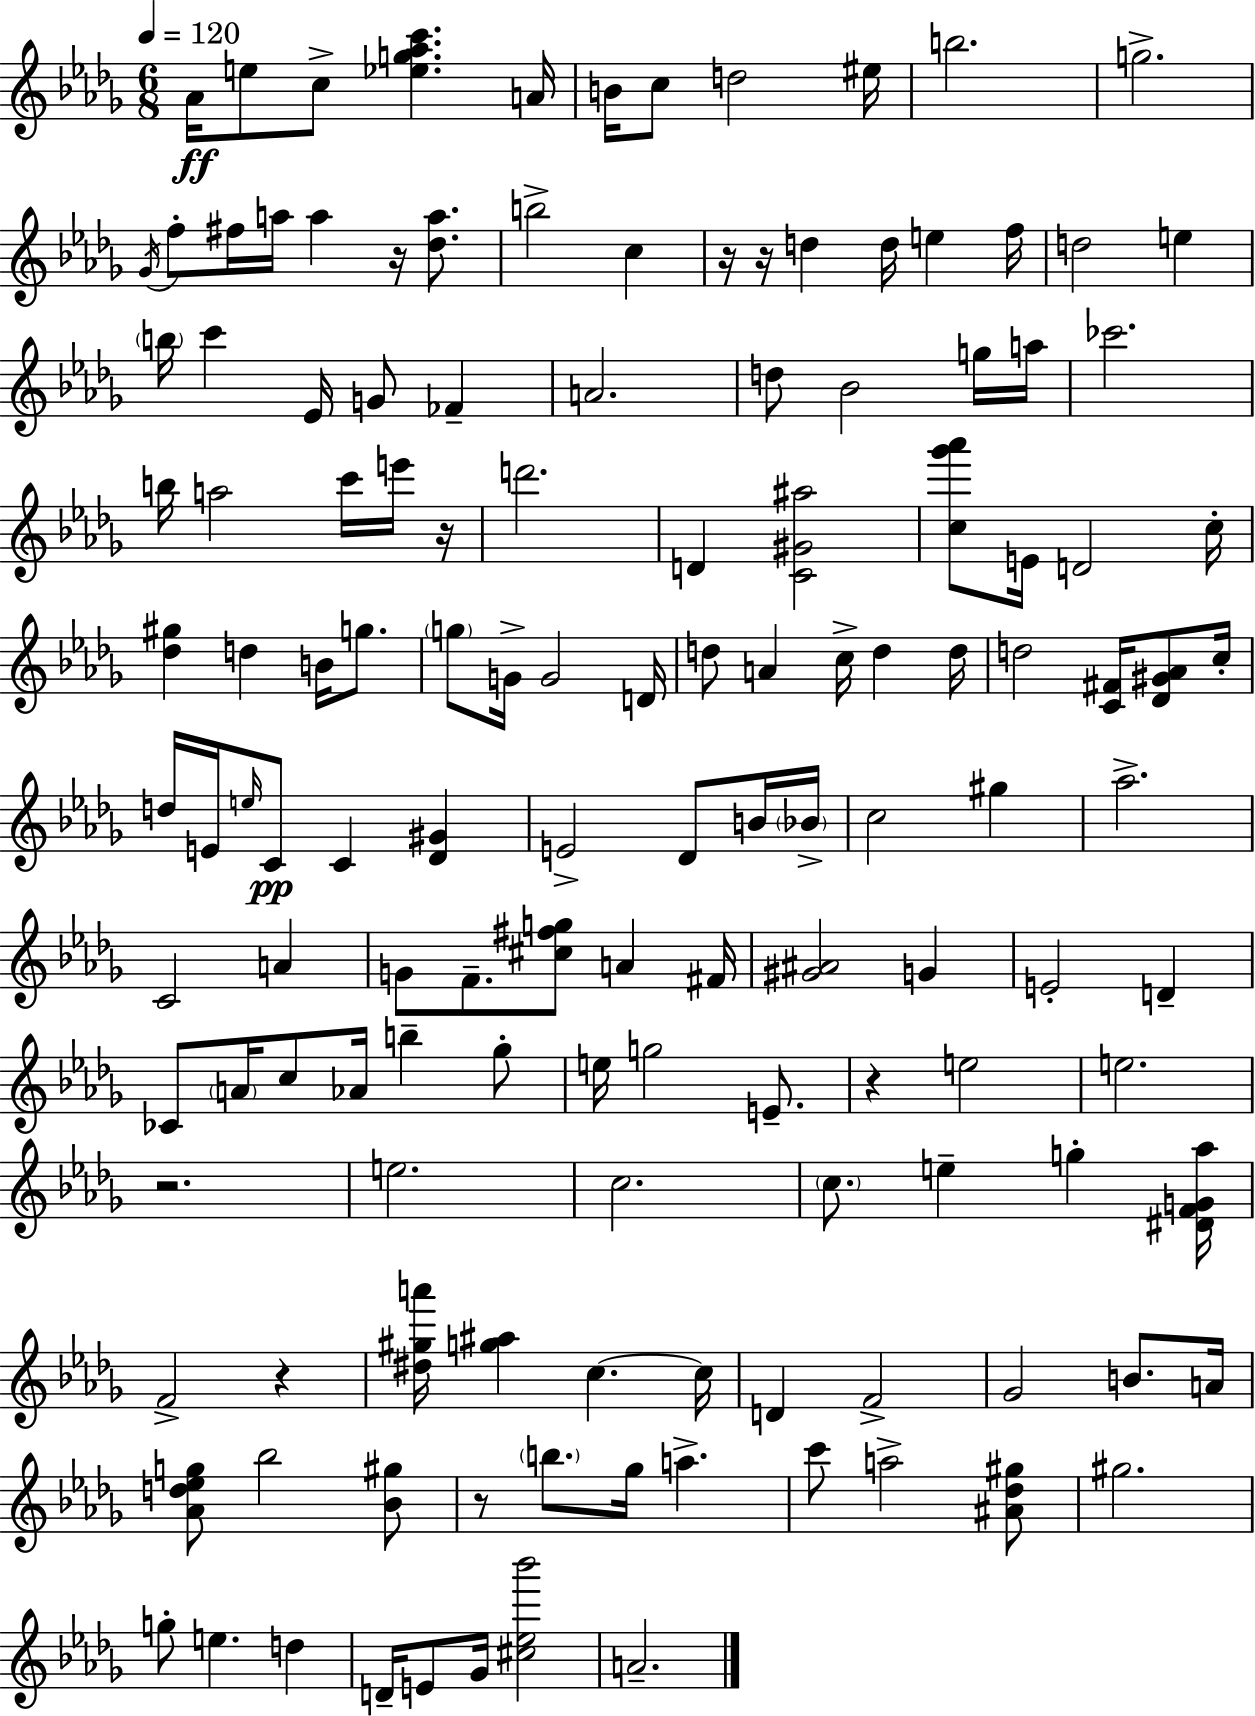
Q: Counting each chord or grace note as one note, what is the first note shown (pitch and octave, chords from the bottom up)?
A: Ab4